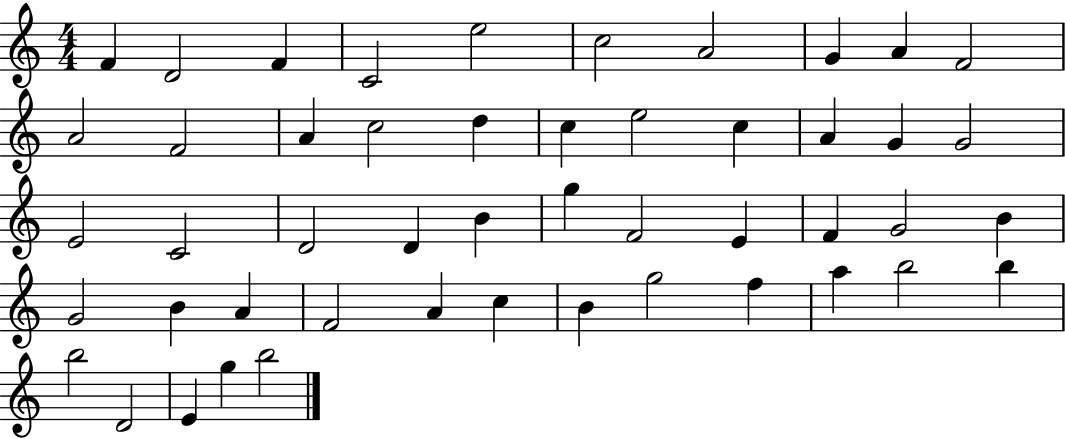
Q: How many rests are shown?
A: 0